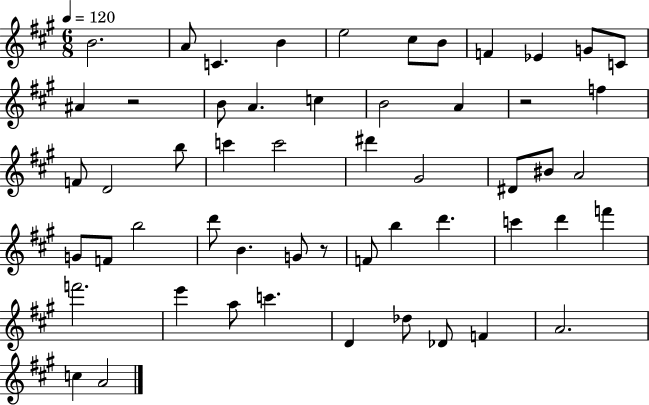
{
  \clef treble
  \numericTimeSignature
  \time 6/8
  \key a \major
  \tempo 4 = 120
  b'2. | a'8 c'4. b'4 | e''2 cis''8 b'8 | f'4 ees'4 g'8 c'8 | \break ais'4 r2 | b'8 a'4. c''4 | b'2 a'4 | r2 f''4 | \break f'8 d'2 b''8 | c'''4 c'''2 | dis'''4 gis'2 | dis'8 bis'8 a'2 | \break g'8 f'8 b''2 | d'''8 b'4. g'8 r8 | f'8 b''4 d'''4. | c'''4 d'''4 f'''4 | \break f'''2. | e'''4 a''8 c'''4. | d'4 des''8 des'8 f'4 | a'2. | \break c''4 a'2 | \bar "|."
}